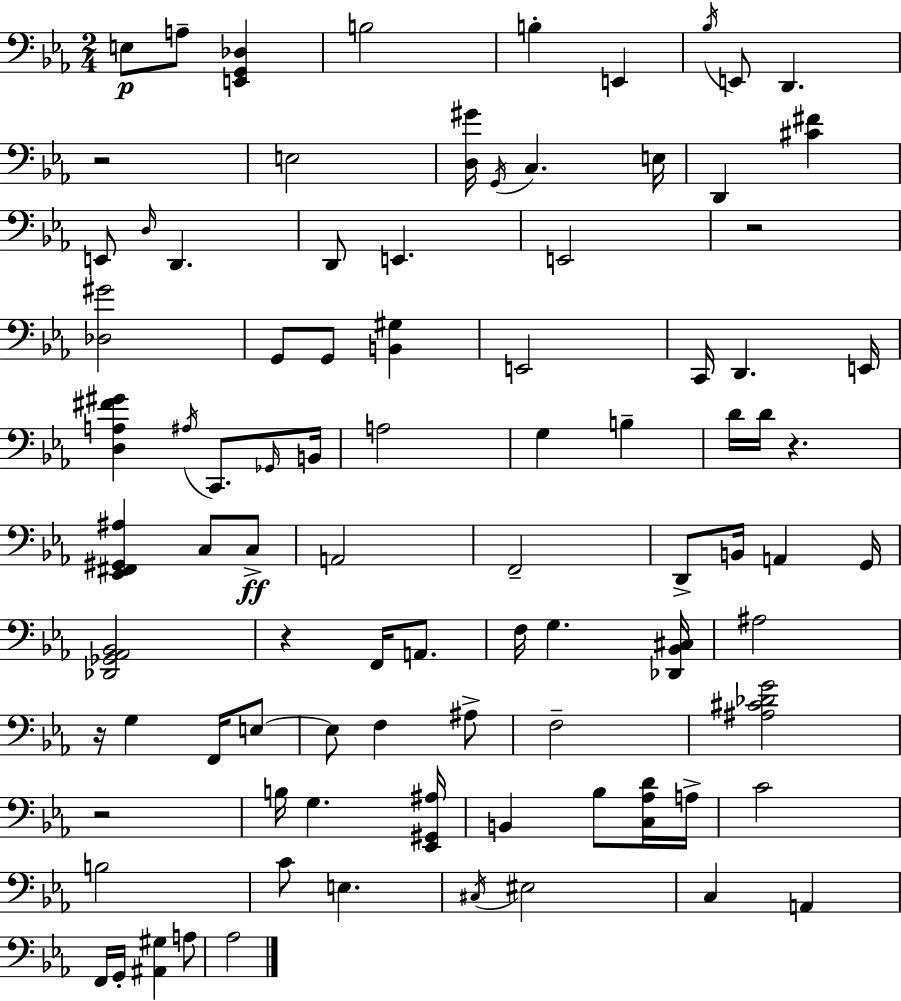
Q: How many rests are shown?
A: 6